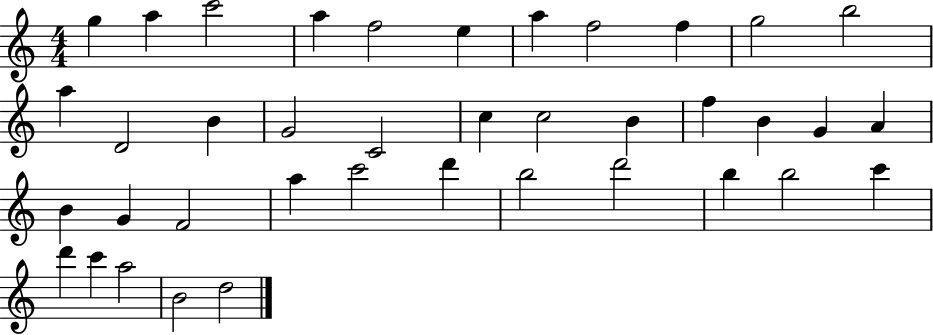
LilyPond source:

{
  \clef treble
  \numericTimeSignature
  \time 4/4
  \key c \major
  g''4 a''4 c'''2 | a''4 f''2 e''4 | a''4 f''2 f''4 | g''2 b''2 | \break a''4 d'2 b'4 | g'2 c'2 | c''4 c''2 b'4 | f''4 b'4 g'4 a'4 | \break b'4 g'4 f'2 | a''4 c'''2 d'''4 | b''2 d'''2 | b''4 b''2 c'''4 | \break d'''4 c'''4 a''2 | b'2 d''2 | \bar "|."
}